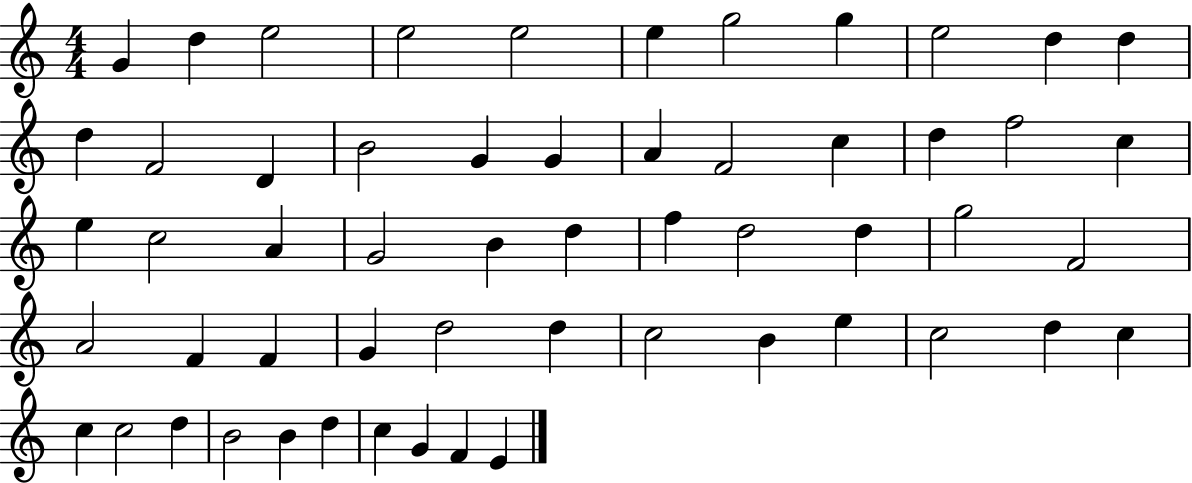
G4/q D5/q E5/h E5/h E5/h E5/q G5/h G5/q E5/h D5/q D5/q D5/q F4/h D4/q B4/h G4/q G4/q A4/q F4/h C5/q D5/q F5/h C5/q E5/q C5/h A4/q G4/h B4/q D5/q F5/q D5/h D5/q G5/h F4/h A4/h F4/q F4/q G4/q D5/h D5/q C5/h B4/q E5/q C5/h D5/q C5/q C5/q C5/h D5/q B4/h B4/q D5/q C5/q G4/q F4/q E4/q